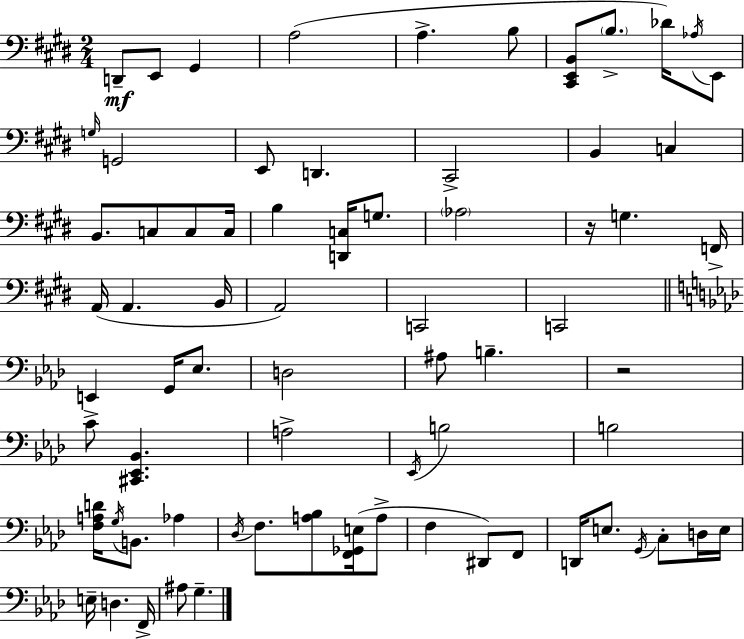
D2/e E2/e G#2/q A3/h A3/q. B3/e [C#2,E2,B2]/e B3/e. Db4/s {Ab3/s} E2/e {G3/s} G2/h E2/e D2/q. C#2/h B2/q C3/q B2/e. C3/e C3/e C3/s B3/q [D2,C3]/s G3/e. Ab3/h R/s G3/q. F2/s A2/s A2/q. B2/s A2/h C2/h C2/h E2/q G2/s Eb3/e. D3/h A#3/e B3/q. R/h C4/e [C#2,Eb2,Bb2]/q. A3/h {Eb2/s} B3/h B3/h [F3,A3,D4]/s {G3/s} B2/e. Ab3/q {Db3/s} F3/e. [A3,Bb3]/e [F2,Gb2,E3]/s A3/e F3/q D#2/e F2/e D2/s E3/e. {G2/s} C3/e D3/s E3/s E3/s D3/q. F2/s A#3/e G3/q.